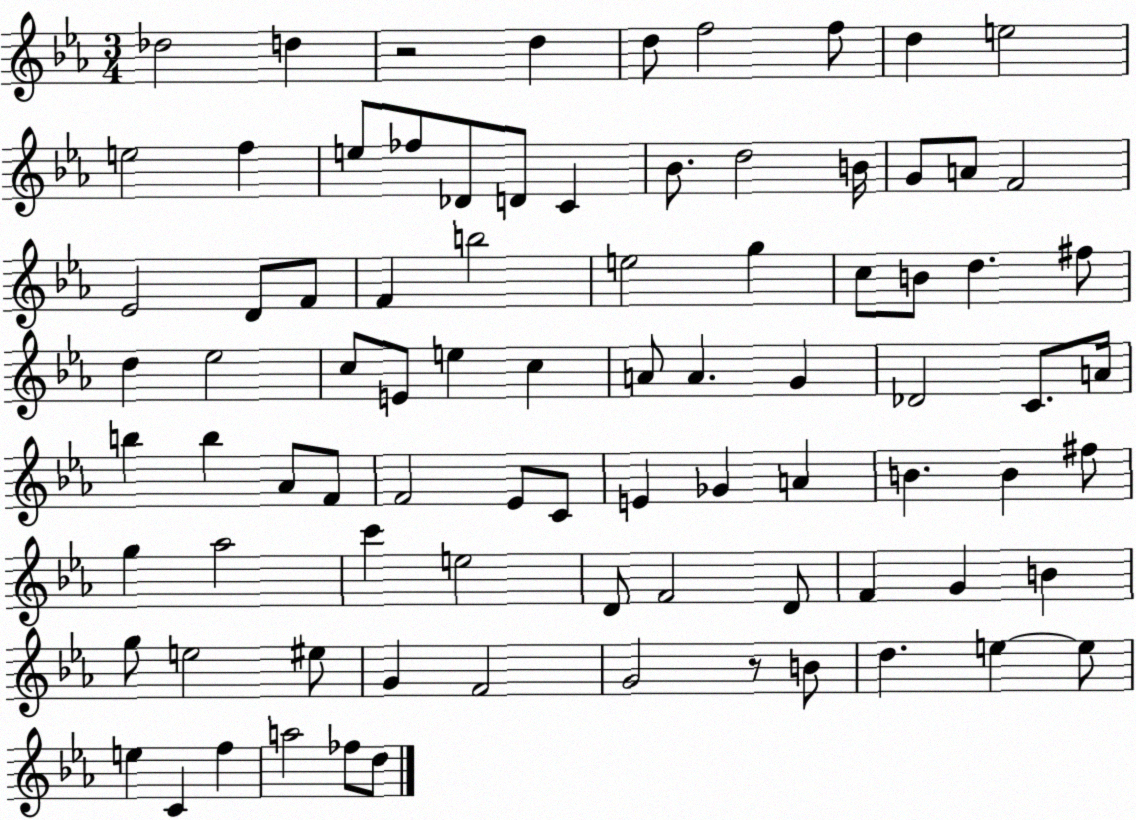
X:1
T:
M:3/4
L:1/8
K:Eb
_d4 =d2 | z4 d2 | d f4 f | d2 =e4 |
=e4 f2 | =e _f _D =D C2 | B3/2 d4 =B/2 | G =A F4 |
E4 D F | F2 =b4 | =e4 g2 | c =B d3 ^f |
d2 e4 | c =E =e2 c2 | =A =A3 G2 | _D4 C3/2 =A/2 |
=b2 =b2 A F | F4 E C | =E2 _G2 =A2 | =B3 =B2 ^f |
g2 a4 | c'2 =e4 | D F4 D | F2 G2 =B2 |
g =e4 ^e | G2 F4 | G4 z =B | d3 =e2- =e |
=e2 C2 f2 | =a4 _f d |]